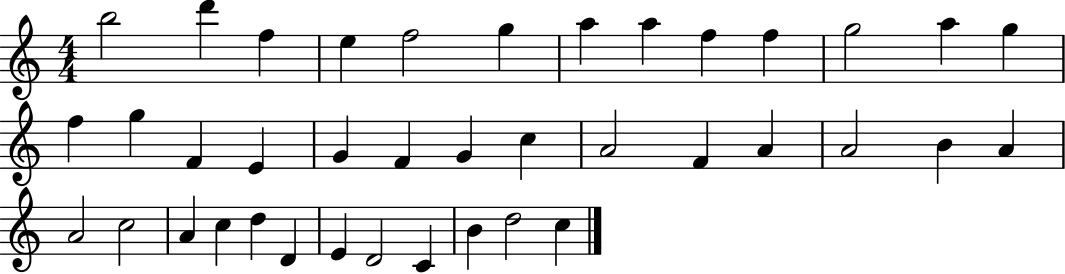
B5/h D6/q F5/q E5/q F5/h G5/q A5/q A5/q F5/q F5/q G5/h A5/q G5/q F5/q G5/q F4/q E4/q G4/q F4/q G4/q C5/q A4/h F4/q A4/q A4/h B4/q A4/q A4/h C5/h A4/q C5/q D5/q D4/q E4/q D4/h C4/q B4/q D5/h C5/q